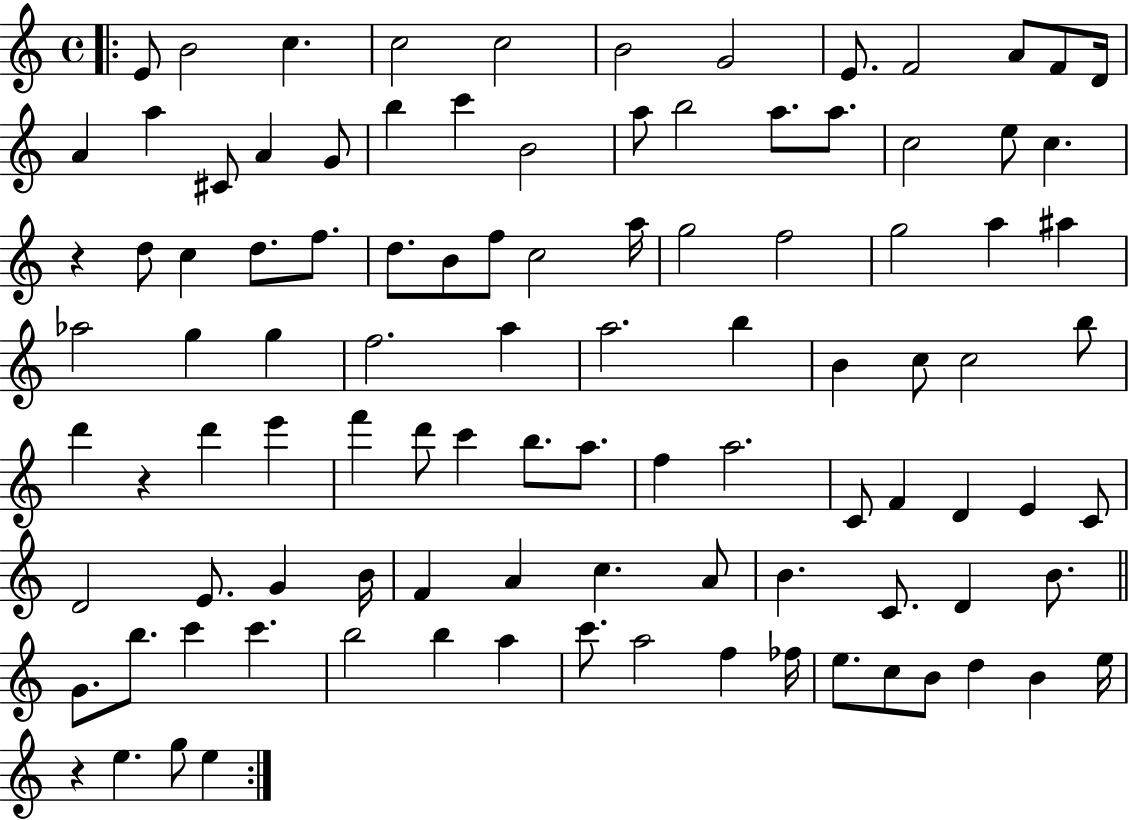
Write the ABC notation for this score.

X:1
T:
M:C
L:1/8
K:C
|: E B4 c3 | c4 c4 | B4 G4 | E3/2 F4 A F D/2 |
A2 a2 ^C A2 G | b2 c'2 B4 | a b4 a3/2 a3/2 | c4 e c3 |
z2 d c2 d3/2 f3/2 | d3/2 B f c4 a/2 | g4 f4 | g4 a2 ^a2 |
_a4 g2 g2 | f6 a2 | a6 b2 | B2 c c4 b |
d'2 z2 d'2 e'2 | f'2 d' c'2 b3/2 a3/2 | f2 a6 | C F2 D2 E2 C |
D4 E3/2 G2 B/2 | F2 A2 c3 A | B3 C3/2 D2 B3/2 ||
K:C
G3/2 b3/2 c'2 c'3 | b4 b2 a2 | c'3/2 a4 f2 _f/2 | e3/2 c B d2 B2 e/2 |
z2 e3 g e2 :|